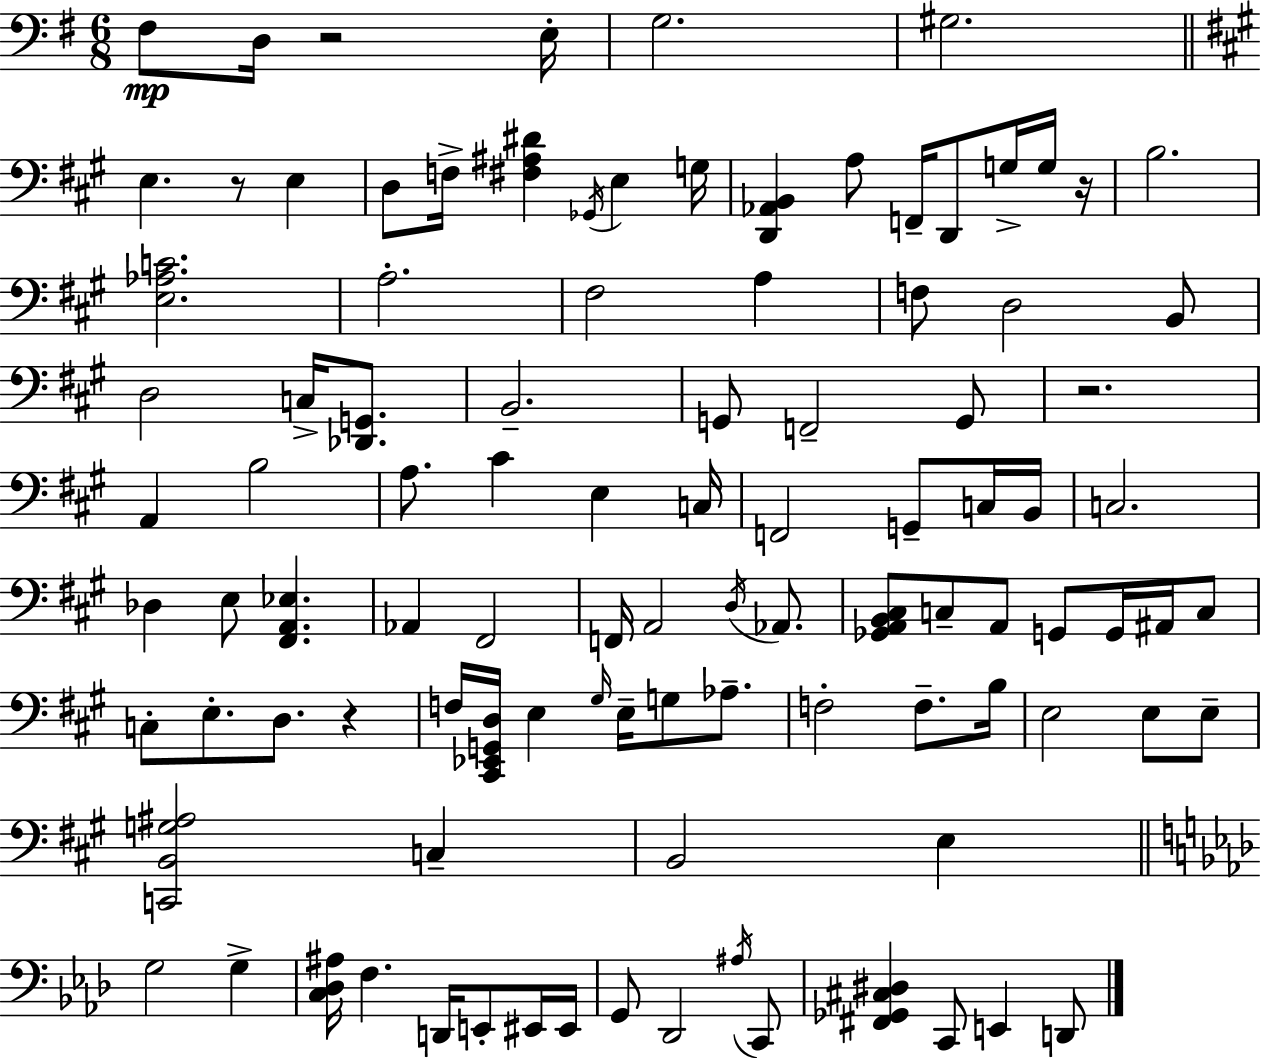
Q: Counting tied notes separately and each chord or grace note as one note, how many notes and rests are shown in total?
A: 102